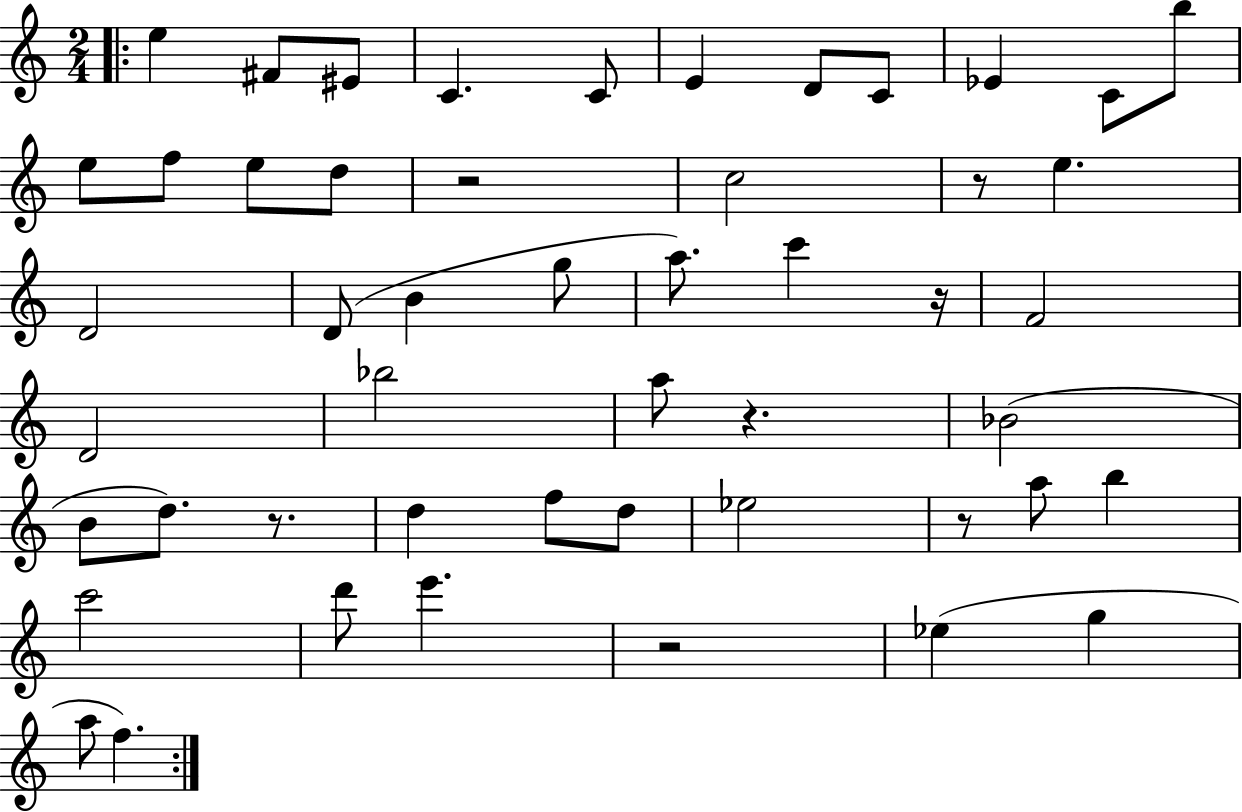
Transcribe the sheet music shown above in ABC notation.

X:1
T:
M:2/4
L:1/8
K:C
|: e2 ^F ^E | C3 C | E2 D C | _E2 C b |
e f e d | z4 | c4 | z e3 |
D4 | (D B2 g | a3/2) c'2 z/2 | F4 |
D4 | _b4 | a z3 | (_B4 |
B d3/2) z3/2 | d2 f d | _e4 | z a b2 |
c'4 | d' e'3 | z4 | (_e2 g2 |
a f3) :|